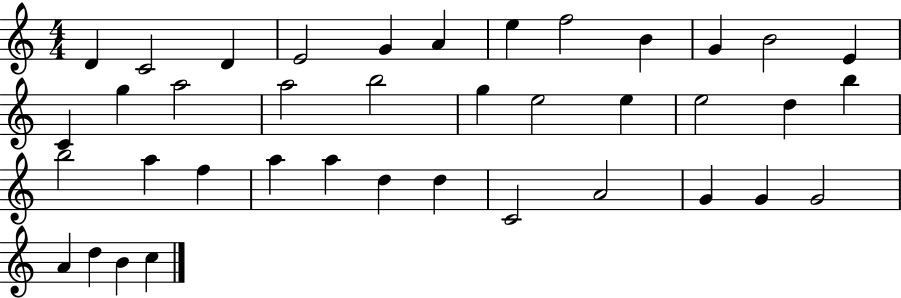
D4/q C4/h D4/q E4/h G4/q A4/q E5/q F5/h B4/q G4/q B4/h E4/q C4/q G5/q A5/h A5/h B5/h G5/q E5/h E5/q E5/h D5/q B5/q B5/h A5/q F5/q A5/q A5/q D5/q D5/q C4/h A4/h G4/q G4/q G4/h A4/q D5/q B4/q C5/q